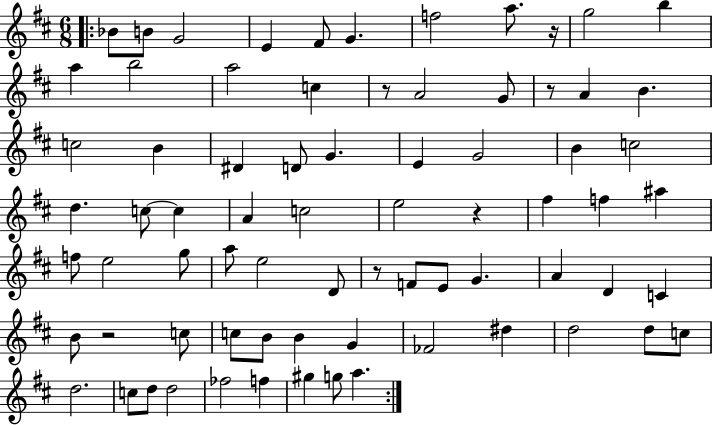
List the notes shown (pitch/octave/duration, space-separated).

Bb4/e B4/e G4/h E4/q F#4/e G4/q. F5/h A5/e. R/s G5/h B5/q A5/q B5/h A5/h C5/q R/e A4/h G4/e R/e A4/q B4/q. C5/h B4/q D#4/q D4/e G4/q. E4/q G4/h B4/q C5/h D5/q. C5/e C5/q A4/q C5/h E5/h R/q F#5/q F5/q A#5/q F5/e E5/h G5/e A5/e E5/h D4/e R/e F4/e E4/e G4/q. A4/q D4/q C4/q B4/e R/h C5/e C5/e B4/e B4/q G4/q Fb4/h D#5/q D5/h D5/e C5/e D5/h. C5/e D5/e D5/h Fb5/h F5/q G#5/q G5/e A5/q.